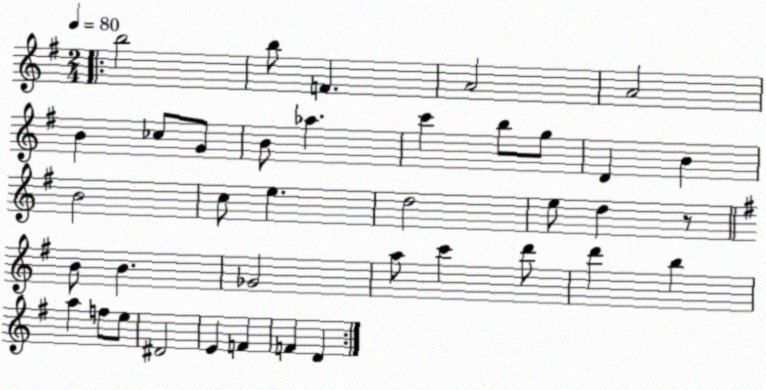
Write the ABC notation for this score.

X:1
T:
M:2/4
L:1/8
Q:1/4=80
K:G
|: b4 | b =F3 | A4 | A4 |
B2 _c G | B _a3 | c'2 b g | D2 B2 |
B4 | c e3 | d4 | e d2 z ||
K:G
B B3 | _G4 | a c'2 d' | d'2 b2 |
a2 =f e | ^D4 | E2 =F2 | =F2 D2 :|